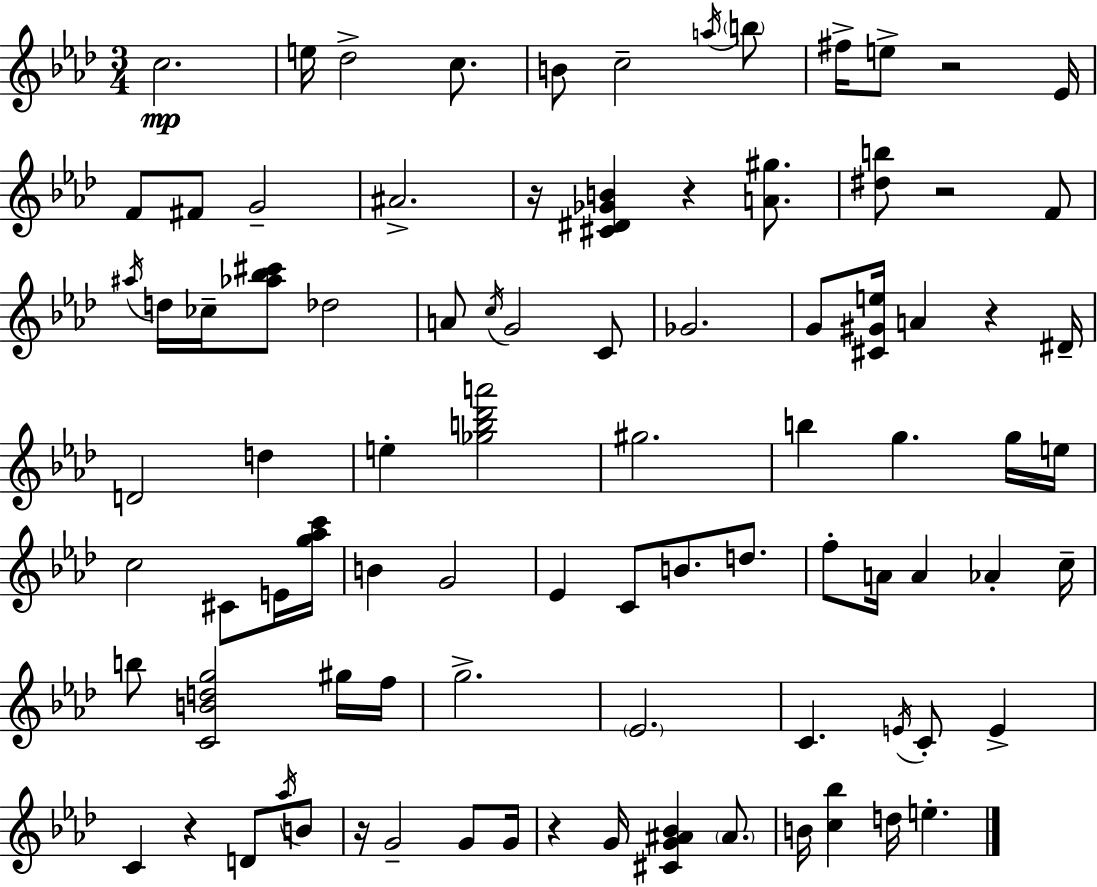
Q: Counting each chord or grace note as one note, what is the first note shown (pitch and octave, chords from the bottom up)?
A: C5